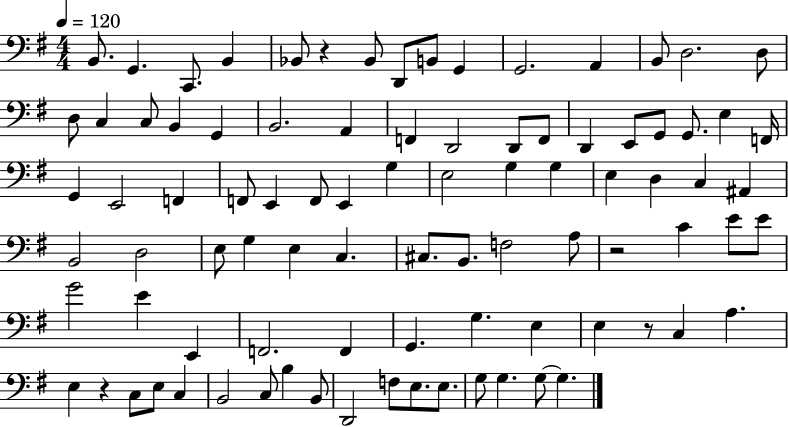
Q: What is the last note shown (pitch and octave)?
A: G3